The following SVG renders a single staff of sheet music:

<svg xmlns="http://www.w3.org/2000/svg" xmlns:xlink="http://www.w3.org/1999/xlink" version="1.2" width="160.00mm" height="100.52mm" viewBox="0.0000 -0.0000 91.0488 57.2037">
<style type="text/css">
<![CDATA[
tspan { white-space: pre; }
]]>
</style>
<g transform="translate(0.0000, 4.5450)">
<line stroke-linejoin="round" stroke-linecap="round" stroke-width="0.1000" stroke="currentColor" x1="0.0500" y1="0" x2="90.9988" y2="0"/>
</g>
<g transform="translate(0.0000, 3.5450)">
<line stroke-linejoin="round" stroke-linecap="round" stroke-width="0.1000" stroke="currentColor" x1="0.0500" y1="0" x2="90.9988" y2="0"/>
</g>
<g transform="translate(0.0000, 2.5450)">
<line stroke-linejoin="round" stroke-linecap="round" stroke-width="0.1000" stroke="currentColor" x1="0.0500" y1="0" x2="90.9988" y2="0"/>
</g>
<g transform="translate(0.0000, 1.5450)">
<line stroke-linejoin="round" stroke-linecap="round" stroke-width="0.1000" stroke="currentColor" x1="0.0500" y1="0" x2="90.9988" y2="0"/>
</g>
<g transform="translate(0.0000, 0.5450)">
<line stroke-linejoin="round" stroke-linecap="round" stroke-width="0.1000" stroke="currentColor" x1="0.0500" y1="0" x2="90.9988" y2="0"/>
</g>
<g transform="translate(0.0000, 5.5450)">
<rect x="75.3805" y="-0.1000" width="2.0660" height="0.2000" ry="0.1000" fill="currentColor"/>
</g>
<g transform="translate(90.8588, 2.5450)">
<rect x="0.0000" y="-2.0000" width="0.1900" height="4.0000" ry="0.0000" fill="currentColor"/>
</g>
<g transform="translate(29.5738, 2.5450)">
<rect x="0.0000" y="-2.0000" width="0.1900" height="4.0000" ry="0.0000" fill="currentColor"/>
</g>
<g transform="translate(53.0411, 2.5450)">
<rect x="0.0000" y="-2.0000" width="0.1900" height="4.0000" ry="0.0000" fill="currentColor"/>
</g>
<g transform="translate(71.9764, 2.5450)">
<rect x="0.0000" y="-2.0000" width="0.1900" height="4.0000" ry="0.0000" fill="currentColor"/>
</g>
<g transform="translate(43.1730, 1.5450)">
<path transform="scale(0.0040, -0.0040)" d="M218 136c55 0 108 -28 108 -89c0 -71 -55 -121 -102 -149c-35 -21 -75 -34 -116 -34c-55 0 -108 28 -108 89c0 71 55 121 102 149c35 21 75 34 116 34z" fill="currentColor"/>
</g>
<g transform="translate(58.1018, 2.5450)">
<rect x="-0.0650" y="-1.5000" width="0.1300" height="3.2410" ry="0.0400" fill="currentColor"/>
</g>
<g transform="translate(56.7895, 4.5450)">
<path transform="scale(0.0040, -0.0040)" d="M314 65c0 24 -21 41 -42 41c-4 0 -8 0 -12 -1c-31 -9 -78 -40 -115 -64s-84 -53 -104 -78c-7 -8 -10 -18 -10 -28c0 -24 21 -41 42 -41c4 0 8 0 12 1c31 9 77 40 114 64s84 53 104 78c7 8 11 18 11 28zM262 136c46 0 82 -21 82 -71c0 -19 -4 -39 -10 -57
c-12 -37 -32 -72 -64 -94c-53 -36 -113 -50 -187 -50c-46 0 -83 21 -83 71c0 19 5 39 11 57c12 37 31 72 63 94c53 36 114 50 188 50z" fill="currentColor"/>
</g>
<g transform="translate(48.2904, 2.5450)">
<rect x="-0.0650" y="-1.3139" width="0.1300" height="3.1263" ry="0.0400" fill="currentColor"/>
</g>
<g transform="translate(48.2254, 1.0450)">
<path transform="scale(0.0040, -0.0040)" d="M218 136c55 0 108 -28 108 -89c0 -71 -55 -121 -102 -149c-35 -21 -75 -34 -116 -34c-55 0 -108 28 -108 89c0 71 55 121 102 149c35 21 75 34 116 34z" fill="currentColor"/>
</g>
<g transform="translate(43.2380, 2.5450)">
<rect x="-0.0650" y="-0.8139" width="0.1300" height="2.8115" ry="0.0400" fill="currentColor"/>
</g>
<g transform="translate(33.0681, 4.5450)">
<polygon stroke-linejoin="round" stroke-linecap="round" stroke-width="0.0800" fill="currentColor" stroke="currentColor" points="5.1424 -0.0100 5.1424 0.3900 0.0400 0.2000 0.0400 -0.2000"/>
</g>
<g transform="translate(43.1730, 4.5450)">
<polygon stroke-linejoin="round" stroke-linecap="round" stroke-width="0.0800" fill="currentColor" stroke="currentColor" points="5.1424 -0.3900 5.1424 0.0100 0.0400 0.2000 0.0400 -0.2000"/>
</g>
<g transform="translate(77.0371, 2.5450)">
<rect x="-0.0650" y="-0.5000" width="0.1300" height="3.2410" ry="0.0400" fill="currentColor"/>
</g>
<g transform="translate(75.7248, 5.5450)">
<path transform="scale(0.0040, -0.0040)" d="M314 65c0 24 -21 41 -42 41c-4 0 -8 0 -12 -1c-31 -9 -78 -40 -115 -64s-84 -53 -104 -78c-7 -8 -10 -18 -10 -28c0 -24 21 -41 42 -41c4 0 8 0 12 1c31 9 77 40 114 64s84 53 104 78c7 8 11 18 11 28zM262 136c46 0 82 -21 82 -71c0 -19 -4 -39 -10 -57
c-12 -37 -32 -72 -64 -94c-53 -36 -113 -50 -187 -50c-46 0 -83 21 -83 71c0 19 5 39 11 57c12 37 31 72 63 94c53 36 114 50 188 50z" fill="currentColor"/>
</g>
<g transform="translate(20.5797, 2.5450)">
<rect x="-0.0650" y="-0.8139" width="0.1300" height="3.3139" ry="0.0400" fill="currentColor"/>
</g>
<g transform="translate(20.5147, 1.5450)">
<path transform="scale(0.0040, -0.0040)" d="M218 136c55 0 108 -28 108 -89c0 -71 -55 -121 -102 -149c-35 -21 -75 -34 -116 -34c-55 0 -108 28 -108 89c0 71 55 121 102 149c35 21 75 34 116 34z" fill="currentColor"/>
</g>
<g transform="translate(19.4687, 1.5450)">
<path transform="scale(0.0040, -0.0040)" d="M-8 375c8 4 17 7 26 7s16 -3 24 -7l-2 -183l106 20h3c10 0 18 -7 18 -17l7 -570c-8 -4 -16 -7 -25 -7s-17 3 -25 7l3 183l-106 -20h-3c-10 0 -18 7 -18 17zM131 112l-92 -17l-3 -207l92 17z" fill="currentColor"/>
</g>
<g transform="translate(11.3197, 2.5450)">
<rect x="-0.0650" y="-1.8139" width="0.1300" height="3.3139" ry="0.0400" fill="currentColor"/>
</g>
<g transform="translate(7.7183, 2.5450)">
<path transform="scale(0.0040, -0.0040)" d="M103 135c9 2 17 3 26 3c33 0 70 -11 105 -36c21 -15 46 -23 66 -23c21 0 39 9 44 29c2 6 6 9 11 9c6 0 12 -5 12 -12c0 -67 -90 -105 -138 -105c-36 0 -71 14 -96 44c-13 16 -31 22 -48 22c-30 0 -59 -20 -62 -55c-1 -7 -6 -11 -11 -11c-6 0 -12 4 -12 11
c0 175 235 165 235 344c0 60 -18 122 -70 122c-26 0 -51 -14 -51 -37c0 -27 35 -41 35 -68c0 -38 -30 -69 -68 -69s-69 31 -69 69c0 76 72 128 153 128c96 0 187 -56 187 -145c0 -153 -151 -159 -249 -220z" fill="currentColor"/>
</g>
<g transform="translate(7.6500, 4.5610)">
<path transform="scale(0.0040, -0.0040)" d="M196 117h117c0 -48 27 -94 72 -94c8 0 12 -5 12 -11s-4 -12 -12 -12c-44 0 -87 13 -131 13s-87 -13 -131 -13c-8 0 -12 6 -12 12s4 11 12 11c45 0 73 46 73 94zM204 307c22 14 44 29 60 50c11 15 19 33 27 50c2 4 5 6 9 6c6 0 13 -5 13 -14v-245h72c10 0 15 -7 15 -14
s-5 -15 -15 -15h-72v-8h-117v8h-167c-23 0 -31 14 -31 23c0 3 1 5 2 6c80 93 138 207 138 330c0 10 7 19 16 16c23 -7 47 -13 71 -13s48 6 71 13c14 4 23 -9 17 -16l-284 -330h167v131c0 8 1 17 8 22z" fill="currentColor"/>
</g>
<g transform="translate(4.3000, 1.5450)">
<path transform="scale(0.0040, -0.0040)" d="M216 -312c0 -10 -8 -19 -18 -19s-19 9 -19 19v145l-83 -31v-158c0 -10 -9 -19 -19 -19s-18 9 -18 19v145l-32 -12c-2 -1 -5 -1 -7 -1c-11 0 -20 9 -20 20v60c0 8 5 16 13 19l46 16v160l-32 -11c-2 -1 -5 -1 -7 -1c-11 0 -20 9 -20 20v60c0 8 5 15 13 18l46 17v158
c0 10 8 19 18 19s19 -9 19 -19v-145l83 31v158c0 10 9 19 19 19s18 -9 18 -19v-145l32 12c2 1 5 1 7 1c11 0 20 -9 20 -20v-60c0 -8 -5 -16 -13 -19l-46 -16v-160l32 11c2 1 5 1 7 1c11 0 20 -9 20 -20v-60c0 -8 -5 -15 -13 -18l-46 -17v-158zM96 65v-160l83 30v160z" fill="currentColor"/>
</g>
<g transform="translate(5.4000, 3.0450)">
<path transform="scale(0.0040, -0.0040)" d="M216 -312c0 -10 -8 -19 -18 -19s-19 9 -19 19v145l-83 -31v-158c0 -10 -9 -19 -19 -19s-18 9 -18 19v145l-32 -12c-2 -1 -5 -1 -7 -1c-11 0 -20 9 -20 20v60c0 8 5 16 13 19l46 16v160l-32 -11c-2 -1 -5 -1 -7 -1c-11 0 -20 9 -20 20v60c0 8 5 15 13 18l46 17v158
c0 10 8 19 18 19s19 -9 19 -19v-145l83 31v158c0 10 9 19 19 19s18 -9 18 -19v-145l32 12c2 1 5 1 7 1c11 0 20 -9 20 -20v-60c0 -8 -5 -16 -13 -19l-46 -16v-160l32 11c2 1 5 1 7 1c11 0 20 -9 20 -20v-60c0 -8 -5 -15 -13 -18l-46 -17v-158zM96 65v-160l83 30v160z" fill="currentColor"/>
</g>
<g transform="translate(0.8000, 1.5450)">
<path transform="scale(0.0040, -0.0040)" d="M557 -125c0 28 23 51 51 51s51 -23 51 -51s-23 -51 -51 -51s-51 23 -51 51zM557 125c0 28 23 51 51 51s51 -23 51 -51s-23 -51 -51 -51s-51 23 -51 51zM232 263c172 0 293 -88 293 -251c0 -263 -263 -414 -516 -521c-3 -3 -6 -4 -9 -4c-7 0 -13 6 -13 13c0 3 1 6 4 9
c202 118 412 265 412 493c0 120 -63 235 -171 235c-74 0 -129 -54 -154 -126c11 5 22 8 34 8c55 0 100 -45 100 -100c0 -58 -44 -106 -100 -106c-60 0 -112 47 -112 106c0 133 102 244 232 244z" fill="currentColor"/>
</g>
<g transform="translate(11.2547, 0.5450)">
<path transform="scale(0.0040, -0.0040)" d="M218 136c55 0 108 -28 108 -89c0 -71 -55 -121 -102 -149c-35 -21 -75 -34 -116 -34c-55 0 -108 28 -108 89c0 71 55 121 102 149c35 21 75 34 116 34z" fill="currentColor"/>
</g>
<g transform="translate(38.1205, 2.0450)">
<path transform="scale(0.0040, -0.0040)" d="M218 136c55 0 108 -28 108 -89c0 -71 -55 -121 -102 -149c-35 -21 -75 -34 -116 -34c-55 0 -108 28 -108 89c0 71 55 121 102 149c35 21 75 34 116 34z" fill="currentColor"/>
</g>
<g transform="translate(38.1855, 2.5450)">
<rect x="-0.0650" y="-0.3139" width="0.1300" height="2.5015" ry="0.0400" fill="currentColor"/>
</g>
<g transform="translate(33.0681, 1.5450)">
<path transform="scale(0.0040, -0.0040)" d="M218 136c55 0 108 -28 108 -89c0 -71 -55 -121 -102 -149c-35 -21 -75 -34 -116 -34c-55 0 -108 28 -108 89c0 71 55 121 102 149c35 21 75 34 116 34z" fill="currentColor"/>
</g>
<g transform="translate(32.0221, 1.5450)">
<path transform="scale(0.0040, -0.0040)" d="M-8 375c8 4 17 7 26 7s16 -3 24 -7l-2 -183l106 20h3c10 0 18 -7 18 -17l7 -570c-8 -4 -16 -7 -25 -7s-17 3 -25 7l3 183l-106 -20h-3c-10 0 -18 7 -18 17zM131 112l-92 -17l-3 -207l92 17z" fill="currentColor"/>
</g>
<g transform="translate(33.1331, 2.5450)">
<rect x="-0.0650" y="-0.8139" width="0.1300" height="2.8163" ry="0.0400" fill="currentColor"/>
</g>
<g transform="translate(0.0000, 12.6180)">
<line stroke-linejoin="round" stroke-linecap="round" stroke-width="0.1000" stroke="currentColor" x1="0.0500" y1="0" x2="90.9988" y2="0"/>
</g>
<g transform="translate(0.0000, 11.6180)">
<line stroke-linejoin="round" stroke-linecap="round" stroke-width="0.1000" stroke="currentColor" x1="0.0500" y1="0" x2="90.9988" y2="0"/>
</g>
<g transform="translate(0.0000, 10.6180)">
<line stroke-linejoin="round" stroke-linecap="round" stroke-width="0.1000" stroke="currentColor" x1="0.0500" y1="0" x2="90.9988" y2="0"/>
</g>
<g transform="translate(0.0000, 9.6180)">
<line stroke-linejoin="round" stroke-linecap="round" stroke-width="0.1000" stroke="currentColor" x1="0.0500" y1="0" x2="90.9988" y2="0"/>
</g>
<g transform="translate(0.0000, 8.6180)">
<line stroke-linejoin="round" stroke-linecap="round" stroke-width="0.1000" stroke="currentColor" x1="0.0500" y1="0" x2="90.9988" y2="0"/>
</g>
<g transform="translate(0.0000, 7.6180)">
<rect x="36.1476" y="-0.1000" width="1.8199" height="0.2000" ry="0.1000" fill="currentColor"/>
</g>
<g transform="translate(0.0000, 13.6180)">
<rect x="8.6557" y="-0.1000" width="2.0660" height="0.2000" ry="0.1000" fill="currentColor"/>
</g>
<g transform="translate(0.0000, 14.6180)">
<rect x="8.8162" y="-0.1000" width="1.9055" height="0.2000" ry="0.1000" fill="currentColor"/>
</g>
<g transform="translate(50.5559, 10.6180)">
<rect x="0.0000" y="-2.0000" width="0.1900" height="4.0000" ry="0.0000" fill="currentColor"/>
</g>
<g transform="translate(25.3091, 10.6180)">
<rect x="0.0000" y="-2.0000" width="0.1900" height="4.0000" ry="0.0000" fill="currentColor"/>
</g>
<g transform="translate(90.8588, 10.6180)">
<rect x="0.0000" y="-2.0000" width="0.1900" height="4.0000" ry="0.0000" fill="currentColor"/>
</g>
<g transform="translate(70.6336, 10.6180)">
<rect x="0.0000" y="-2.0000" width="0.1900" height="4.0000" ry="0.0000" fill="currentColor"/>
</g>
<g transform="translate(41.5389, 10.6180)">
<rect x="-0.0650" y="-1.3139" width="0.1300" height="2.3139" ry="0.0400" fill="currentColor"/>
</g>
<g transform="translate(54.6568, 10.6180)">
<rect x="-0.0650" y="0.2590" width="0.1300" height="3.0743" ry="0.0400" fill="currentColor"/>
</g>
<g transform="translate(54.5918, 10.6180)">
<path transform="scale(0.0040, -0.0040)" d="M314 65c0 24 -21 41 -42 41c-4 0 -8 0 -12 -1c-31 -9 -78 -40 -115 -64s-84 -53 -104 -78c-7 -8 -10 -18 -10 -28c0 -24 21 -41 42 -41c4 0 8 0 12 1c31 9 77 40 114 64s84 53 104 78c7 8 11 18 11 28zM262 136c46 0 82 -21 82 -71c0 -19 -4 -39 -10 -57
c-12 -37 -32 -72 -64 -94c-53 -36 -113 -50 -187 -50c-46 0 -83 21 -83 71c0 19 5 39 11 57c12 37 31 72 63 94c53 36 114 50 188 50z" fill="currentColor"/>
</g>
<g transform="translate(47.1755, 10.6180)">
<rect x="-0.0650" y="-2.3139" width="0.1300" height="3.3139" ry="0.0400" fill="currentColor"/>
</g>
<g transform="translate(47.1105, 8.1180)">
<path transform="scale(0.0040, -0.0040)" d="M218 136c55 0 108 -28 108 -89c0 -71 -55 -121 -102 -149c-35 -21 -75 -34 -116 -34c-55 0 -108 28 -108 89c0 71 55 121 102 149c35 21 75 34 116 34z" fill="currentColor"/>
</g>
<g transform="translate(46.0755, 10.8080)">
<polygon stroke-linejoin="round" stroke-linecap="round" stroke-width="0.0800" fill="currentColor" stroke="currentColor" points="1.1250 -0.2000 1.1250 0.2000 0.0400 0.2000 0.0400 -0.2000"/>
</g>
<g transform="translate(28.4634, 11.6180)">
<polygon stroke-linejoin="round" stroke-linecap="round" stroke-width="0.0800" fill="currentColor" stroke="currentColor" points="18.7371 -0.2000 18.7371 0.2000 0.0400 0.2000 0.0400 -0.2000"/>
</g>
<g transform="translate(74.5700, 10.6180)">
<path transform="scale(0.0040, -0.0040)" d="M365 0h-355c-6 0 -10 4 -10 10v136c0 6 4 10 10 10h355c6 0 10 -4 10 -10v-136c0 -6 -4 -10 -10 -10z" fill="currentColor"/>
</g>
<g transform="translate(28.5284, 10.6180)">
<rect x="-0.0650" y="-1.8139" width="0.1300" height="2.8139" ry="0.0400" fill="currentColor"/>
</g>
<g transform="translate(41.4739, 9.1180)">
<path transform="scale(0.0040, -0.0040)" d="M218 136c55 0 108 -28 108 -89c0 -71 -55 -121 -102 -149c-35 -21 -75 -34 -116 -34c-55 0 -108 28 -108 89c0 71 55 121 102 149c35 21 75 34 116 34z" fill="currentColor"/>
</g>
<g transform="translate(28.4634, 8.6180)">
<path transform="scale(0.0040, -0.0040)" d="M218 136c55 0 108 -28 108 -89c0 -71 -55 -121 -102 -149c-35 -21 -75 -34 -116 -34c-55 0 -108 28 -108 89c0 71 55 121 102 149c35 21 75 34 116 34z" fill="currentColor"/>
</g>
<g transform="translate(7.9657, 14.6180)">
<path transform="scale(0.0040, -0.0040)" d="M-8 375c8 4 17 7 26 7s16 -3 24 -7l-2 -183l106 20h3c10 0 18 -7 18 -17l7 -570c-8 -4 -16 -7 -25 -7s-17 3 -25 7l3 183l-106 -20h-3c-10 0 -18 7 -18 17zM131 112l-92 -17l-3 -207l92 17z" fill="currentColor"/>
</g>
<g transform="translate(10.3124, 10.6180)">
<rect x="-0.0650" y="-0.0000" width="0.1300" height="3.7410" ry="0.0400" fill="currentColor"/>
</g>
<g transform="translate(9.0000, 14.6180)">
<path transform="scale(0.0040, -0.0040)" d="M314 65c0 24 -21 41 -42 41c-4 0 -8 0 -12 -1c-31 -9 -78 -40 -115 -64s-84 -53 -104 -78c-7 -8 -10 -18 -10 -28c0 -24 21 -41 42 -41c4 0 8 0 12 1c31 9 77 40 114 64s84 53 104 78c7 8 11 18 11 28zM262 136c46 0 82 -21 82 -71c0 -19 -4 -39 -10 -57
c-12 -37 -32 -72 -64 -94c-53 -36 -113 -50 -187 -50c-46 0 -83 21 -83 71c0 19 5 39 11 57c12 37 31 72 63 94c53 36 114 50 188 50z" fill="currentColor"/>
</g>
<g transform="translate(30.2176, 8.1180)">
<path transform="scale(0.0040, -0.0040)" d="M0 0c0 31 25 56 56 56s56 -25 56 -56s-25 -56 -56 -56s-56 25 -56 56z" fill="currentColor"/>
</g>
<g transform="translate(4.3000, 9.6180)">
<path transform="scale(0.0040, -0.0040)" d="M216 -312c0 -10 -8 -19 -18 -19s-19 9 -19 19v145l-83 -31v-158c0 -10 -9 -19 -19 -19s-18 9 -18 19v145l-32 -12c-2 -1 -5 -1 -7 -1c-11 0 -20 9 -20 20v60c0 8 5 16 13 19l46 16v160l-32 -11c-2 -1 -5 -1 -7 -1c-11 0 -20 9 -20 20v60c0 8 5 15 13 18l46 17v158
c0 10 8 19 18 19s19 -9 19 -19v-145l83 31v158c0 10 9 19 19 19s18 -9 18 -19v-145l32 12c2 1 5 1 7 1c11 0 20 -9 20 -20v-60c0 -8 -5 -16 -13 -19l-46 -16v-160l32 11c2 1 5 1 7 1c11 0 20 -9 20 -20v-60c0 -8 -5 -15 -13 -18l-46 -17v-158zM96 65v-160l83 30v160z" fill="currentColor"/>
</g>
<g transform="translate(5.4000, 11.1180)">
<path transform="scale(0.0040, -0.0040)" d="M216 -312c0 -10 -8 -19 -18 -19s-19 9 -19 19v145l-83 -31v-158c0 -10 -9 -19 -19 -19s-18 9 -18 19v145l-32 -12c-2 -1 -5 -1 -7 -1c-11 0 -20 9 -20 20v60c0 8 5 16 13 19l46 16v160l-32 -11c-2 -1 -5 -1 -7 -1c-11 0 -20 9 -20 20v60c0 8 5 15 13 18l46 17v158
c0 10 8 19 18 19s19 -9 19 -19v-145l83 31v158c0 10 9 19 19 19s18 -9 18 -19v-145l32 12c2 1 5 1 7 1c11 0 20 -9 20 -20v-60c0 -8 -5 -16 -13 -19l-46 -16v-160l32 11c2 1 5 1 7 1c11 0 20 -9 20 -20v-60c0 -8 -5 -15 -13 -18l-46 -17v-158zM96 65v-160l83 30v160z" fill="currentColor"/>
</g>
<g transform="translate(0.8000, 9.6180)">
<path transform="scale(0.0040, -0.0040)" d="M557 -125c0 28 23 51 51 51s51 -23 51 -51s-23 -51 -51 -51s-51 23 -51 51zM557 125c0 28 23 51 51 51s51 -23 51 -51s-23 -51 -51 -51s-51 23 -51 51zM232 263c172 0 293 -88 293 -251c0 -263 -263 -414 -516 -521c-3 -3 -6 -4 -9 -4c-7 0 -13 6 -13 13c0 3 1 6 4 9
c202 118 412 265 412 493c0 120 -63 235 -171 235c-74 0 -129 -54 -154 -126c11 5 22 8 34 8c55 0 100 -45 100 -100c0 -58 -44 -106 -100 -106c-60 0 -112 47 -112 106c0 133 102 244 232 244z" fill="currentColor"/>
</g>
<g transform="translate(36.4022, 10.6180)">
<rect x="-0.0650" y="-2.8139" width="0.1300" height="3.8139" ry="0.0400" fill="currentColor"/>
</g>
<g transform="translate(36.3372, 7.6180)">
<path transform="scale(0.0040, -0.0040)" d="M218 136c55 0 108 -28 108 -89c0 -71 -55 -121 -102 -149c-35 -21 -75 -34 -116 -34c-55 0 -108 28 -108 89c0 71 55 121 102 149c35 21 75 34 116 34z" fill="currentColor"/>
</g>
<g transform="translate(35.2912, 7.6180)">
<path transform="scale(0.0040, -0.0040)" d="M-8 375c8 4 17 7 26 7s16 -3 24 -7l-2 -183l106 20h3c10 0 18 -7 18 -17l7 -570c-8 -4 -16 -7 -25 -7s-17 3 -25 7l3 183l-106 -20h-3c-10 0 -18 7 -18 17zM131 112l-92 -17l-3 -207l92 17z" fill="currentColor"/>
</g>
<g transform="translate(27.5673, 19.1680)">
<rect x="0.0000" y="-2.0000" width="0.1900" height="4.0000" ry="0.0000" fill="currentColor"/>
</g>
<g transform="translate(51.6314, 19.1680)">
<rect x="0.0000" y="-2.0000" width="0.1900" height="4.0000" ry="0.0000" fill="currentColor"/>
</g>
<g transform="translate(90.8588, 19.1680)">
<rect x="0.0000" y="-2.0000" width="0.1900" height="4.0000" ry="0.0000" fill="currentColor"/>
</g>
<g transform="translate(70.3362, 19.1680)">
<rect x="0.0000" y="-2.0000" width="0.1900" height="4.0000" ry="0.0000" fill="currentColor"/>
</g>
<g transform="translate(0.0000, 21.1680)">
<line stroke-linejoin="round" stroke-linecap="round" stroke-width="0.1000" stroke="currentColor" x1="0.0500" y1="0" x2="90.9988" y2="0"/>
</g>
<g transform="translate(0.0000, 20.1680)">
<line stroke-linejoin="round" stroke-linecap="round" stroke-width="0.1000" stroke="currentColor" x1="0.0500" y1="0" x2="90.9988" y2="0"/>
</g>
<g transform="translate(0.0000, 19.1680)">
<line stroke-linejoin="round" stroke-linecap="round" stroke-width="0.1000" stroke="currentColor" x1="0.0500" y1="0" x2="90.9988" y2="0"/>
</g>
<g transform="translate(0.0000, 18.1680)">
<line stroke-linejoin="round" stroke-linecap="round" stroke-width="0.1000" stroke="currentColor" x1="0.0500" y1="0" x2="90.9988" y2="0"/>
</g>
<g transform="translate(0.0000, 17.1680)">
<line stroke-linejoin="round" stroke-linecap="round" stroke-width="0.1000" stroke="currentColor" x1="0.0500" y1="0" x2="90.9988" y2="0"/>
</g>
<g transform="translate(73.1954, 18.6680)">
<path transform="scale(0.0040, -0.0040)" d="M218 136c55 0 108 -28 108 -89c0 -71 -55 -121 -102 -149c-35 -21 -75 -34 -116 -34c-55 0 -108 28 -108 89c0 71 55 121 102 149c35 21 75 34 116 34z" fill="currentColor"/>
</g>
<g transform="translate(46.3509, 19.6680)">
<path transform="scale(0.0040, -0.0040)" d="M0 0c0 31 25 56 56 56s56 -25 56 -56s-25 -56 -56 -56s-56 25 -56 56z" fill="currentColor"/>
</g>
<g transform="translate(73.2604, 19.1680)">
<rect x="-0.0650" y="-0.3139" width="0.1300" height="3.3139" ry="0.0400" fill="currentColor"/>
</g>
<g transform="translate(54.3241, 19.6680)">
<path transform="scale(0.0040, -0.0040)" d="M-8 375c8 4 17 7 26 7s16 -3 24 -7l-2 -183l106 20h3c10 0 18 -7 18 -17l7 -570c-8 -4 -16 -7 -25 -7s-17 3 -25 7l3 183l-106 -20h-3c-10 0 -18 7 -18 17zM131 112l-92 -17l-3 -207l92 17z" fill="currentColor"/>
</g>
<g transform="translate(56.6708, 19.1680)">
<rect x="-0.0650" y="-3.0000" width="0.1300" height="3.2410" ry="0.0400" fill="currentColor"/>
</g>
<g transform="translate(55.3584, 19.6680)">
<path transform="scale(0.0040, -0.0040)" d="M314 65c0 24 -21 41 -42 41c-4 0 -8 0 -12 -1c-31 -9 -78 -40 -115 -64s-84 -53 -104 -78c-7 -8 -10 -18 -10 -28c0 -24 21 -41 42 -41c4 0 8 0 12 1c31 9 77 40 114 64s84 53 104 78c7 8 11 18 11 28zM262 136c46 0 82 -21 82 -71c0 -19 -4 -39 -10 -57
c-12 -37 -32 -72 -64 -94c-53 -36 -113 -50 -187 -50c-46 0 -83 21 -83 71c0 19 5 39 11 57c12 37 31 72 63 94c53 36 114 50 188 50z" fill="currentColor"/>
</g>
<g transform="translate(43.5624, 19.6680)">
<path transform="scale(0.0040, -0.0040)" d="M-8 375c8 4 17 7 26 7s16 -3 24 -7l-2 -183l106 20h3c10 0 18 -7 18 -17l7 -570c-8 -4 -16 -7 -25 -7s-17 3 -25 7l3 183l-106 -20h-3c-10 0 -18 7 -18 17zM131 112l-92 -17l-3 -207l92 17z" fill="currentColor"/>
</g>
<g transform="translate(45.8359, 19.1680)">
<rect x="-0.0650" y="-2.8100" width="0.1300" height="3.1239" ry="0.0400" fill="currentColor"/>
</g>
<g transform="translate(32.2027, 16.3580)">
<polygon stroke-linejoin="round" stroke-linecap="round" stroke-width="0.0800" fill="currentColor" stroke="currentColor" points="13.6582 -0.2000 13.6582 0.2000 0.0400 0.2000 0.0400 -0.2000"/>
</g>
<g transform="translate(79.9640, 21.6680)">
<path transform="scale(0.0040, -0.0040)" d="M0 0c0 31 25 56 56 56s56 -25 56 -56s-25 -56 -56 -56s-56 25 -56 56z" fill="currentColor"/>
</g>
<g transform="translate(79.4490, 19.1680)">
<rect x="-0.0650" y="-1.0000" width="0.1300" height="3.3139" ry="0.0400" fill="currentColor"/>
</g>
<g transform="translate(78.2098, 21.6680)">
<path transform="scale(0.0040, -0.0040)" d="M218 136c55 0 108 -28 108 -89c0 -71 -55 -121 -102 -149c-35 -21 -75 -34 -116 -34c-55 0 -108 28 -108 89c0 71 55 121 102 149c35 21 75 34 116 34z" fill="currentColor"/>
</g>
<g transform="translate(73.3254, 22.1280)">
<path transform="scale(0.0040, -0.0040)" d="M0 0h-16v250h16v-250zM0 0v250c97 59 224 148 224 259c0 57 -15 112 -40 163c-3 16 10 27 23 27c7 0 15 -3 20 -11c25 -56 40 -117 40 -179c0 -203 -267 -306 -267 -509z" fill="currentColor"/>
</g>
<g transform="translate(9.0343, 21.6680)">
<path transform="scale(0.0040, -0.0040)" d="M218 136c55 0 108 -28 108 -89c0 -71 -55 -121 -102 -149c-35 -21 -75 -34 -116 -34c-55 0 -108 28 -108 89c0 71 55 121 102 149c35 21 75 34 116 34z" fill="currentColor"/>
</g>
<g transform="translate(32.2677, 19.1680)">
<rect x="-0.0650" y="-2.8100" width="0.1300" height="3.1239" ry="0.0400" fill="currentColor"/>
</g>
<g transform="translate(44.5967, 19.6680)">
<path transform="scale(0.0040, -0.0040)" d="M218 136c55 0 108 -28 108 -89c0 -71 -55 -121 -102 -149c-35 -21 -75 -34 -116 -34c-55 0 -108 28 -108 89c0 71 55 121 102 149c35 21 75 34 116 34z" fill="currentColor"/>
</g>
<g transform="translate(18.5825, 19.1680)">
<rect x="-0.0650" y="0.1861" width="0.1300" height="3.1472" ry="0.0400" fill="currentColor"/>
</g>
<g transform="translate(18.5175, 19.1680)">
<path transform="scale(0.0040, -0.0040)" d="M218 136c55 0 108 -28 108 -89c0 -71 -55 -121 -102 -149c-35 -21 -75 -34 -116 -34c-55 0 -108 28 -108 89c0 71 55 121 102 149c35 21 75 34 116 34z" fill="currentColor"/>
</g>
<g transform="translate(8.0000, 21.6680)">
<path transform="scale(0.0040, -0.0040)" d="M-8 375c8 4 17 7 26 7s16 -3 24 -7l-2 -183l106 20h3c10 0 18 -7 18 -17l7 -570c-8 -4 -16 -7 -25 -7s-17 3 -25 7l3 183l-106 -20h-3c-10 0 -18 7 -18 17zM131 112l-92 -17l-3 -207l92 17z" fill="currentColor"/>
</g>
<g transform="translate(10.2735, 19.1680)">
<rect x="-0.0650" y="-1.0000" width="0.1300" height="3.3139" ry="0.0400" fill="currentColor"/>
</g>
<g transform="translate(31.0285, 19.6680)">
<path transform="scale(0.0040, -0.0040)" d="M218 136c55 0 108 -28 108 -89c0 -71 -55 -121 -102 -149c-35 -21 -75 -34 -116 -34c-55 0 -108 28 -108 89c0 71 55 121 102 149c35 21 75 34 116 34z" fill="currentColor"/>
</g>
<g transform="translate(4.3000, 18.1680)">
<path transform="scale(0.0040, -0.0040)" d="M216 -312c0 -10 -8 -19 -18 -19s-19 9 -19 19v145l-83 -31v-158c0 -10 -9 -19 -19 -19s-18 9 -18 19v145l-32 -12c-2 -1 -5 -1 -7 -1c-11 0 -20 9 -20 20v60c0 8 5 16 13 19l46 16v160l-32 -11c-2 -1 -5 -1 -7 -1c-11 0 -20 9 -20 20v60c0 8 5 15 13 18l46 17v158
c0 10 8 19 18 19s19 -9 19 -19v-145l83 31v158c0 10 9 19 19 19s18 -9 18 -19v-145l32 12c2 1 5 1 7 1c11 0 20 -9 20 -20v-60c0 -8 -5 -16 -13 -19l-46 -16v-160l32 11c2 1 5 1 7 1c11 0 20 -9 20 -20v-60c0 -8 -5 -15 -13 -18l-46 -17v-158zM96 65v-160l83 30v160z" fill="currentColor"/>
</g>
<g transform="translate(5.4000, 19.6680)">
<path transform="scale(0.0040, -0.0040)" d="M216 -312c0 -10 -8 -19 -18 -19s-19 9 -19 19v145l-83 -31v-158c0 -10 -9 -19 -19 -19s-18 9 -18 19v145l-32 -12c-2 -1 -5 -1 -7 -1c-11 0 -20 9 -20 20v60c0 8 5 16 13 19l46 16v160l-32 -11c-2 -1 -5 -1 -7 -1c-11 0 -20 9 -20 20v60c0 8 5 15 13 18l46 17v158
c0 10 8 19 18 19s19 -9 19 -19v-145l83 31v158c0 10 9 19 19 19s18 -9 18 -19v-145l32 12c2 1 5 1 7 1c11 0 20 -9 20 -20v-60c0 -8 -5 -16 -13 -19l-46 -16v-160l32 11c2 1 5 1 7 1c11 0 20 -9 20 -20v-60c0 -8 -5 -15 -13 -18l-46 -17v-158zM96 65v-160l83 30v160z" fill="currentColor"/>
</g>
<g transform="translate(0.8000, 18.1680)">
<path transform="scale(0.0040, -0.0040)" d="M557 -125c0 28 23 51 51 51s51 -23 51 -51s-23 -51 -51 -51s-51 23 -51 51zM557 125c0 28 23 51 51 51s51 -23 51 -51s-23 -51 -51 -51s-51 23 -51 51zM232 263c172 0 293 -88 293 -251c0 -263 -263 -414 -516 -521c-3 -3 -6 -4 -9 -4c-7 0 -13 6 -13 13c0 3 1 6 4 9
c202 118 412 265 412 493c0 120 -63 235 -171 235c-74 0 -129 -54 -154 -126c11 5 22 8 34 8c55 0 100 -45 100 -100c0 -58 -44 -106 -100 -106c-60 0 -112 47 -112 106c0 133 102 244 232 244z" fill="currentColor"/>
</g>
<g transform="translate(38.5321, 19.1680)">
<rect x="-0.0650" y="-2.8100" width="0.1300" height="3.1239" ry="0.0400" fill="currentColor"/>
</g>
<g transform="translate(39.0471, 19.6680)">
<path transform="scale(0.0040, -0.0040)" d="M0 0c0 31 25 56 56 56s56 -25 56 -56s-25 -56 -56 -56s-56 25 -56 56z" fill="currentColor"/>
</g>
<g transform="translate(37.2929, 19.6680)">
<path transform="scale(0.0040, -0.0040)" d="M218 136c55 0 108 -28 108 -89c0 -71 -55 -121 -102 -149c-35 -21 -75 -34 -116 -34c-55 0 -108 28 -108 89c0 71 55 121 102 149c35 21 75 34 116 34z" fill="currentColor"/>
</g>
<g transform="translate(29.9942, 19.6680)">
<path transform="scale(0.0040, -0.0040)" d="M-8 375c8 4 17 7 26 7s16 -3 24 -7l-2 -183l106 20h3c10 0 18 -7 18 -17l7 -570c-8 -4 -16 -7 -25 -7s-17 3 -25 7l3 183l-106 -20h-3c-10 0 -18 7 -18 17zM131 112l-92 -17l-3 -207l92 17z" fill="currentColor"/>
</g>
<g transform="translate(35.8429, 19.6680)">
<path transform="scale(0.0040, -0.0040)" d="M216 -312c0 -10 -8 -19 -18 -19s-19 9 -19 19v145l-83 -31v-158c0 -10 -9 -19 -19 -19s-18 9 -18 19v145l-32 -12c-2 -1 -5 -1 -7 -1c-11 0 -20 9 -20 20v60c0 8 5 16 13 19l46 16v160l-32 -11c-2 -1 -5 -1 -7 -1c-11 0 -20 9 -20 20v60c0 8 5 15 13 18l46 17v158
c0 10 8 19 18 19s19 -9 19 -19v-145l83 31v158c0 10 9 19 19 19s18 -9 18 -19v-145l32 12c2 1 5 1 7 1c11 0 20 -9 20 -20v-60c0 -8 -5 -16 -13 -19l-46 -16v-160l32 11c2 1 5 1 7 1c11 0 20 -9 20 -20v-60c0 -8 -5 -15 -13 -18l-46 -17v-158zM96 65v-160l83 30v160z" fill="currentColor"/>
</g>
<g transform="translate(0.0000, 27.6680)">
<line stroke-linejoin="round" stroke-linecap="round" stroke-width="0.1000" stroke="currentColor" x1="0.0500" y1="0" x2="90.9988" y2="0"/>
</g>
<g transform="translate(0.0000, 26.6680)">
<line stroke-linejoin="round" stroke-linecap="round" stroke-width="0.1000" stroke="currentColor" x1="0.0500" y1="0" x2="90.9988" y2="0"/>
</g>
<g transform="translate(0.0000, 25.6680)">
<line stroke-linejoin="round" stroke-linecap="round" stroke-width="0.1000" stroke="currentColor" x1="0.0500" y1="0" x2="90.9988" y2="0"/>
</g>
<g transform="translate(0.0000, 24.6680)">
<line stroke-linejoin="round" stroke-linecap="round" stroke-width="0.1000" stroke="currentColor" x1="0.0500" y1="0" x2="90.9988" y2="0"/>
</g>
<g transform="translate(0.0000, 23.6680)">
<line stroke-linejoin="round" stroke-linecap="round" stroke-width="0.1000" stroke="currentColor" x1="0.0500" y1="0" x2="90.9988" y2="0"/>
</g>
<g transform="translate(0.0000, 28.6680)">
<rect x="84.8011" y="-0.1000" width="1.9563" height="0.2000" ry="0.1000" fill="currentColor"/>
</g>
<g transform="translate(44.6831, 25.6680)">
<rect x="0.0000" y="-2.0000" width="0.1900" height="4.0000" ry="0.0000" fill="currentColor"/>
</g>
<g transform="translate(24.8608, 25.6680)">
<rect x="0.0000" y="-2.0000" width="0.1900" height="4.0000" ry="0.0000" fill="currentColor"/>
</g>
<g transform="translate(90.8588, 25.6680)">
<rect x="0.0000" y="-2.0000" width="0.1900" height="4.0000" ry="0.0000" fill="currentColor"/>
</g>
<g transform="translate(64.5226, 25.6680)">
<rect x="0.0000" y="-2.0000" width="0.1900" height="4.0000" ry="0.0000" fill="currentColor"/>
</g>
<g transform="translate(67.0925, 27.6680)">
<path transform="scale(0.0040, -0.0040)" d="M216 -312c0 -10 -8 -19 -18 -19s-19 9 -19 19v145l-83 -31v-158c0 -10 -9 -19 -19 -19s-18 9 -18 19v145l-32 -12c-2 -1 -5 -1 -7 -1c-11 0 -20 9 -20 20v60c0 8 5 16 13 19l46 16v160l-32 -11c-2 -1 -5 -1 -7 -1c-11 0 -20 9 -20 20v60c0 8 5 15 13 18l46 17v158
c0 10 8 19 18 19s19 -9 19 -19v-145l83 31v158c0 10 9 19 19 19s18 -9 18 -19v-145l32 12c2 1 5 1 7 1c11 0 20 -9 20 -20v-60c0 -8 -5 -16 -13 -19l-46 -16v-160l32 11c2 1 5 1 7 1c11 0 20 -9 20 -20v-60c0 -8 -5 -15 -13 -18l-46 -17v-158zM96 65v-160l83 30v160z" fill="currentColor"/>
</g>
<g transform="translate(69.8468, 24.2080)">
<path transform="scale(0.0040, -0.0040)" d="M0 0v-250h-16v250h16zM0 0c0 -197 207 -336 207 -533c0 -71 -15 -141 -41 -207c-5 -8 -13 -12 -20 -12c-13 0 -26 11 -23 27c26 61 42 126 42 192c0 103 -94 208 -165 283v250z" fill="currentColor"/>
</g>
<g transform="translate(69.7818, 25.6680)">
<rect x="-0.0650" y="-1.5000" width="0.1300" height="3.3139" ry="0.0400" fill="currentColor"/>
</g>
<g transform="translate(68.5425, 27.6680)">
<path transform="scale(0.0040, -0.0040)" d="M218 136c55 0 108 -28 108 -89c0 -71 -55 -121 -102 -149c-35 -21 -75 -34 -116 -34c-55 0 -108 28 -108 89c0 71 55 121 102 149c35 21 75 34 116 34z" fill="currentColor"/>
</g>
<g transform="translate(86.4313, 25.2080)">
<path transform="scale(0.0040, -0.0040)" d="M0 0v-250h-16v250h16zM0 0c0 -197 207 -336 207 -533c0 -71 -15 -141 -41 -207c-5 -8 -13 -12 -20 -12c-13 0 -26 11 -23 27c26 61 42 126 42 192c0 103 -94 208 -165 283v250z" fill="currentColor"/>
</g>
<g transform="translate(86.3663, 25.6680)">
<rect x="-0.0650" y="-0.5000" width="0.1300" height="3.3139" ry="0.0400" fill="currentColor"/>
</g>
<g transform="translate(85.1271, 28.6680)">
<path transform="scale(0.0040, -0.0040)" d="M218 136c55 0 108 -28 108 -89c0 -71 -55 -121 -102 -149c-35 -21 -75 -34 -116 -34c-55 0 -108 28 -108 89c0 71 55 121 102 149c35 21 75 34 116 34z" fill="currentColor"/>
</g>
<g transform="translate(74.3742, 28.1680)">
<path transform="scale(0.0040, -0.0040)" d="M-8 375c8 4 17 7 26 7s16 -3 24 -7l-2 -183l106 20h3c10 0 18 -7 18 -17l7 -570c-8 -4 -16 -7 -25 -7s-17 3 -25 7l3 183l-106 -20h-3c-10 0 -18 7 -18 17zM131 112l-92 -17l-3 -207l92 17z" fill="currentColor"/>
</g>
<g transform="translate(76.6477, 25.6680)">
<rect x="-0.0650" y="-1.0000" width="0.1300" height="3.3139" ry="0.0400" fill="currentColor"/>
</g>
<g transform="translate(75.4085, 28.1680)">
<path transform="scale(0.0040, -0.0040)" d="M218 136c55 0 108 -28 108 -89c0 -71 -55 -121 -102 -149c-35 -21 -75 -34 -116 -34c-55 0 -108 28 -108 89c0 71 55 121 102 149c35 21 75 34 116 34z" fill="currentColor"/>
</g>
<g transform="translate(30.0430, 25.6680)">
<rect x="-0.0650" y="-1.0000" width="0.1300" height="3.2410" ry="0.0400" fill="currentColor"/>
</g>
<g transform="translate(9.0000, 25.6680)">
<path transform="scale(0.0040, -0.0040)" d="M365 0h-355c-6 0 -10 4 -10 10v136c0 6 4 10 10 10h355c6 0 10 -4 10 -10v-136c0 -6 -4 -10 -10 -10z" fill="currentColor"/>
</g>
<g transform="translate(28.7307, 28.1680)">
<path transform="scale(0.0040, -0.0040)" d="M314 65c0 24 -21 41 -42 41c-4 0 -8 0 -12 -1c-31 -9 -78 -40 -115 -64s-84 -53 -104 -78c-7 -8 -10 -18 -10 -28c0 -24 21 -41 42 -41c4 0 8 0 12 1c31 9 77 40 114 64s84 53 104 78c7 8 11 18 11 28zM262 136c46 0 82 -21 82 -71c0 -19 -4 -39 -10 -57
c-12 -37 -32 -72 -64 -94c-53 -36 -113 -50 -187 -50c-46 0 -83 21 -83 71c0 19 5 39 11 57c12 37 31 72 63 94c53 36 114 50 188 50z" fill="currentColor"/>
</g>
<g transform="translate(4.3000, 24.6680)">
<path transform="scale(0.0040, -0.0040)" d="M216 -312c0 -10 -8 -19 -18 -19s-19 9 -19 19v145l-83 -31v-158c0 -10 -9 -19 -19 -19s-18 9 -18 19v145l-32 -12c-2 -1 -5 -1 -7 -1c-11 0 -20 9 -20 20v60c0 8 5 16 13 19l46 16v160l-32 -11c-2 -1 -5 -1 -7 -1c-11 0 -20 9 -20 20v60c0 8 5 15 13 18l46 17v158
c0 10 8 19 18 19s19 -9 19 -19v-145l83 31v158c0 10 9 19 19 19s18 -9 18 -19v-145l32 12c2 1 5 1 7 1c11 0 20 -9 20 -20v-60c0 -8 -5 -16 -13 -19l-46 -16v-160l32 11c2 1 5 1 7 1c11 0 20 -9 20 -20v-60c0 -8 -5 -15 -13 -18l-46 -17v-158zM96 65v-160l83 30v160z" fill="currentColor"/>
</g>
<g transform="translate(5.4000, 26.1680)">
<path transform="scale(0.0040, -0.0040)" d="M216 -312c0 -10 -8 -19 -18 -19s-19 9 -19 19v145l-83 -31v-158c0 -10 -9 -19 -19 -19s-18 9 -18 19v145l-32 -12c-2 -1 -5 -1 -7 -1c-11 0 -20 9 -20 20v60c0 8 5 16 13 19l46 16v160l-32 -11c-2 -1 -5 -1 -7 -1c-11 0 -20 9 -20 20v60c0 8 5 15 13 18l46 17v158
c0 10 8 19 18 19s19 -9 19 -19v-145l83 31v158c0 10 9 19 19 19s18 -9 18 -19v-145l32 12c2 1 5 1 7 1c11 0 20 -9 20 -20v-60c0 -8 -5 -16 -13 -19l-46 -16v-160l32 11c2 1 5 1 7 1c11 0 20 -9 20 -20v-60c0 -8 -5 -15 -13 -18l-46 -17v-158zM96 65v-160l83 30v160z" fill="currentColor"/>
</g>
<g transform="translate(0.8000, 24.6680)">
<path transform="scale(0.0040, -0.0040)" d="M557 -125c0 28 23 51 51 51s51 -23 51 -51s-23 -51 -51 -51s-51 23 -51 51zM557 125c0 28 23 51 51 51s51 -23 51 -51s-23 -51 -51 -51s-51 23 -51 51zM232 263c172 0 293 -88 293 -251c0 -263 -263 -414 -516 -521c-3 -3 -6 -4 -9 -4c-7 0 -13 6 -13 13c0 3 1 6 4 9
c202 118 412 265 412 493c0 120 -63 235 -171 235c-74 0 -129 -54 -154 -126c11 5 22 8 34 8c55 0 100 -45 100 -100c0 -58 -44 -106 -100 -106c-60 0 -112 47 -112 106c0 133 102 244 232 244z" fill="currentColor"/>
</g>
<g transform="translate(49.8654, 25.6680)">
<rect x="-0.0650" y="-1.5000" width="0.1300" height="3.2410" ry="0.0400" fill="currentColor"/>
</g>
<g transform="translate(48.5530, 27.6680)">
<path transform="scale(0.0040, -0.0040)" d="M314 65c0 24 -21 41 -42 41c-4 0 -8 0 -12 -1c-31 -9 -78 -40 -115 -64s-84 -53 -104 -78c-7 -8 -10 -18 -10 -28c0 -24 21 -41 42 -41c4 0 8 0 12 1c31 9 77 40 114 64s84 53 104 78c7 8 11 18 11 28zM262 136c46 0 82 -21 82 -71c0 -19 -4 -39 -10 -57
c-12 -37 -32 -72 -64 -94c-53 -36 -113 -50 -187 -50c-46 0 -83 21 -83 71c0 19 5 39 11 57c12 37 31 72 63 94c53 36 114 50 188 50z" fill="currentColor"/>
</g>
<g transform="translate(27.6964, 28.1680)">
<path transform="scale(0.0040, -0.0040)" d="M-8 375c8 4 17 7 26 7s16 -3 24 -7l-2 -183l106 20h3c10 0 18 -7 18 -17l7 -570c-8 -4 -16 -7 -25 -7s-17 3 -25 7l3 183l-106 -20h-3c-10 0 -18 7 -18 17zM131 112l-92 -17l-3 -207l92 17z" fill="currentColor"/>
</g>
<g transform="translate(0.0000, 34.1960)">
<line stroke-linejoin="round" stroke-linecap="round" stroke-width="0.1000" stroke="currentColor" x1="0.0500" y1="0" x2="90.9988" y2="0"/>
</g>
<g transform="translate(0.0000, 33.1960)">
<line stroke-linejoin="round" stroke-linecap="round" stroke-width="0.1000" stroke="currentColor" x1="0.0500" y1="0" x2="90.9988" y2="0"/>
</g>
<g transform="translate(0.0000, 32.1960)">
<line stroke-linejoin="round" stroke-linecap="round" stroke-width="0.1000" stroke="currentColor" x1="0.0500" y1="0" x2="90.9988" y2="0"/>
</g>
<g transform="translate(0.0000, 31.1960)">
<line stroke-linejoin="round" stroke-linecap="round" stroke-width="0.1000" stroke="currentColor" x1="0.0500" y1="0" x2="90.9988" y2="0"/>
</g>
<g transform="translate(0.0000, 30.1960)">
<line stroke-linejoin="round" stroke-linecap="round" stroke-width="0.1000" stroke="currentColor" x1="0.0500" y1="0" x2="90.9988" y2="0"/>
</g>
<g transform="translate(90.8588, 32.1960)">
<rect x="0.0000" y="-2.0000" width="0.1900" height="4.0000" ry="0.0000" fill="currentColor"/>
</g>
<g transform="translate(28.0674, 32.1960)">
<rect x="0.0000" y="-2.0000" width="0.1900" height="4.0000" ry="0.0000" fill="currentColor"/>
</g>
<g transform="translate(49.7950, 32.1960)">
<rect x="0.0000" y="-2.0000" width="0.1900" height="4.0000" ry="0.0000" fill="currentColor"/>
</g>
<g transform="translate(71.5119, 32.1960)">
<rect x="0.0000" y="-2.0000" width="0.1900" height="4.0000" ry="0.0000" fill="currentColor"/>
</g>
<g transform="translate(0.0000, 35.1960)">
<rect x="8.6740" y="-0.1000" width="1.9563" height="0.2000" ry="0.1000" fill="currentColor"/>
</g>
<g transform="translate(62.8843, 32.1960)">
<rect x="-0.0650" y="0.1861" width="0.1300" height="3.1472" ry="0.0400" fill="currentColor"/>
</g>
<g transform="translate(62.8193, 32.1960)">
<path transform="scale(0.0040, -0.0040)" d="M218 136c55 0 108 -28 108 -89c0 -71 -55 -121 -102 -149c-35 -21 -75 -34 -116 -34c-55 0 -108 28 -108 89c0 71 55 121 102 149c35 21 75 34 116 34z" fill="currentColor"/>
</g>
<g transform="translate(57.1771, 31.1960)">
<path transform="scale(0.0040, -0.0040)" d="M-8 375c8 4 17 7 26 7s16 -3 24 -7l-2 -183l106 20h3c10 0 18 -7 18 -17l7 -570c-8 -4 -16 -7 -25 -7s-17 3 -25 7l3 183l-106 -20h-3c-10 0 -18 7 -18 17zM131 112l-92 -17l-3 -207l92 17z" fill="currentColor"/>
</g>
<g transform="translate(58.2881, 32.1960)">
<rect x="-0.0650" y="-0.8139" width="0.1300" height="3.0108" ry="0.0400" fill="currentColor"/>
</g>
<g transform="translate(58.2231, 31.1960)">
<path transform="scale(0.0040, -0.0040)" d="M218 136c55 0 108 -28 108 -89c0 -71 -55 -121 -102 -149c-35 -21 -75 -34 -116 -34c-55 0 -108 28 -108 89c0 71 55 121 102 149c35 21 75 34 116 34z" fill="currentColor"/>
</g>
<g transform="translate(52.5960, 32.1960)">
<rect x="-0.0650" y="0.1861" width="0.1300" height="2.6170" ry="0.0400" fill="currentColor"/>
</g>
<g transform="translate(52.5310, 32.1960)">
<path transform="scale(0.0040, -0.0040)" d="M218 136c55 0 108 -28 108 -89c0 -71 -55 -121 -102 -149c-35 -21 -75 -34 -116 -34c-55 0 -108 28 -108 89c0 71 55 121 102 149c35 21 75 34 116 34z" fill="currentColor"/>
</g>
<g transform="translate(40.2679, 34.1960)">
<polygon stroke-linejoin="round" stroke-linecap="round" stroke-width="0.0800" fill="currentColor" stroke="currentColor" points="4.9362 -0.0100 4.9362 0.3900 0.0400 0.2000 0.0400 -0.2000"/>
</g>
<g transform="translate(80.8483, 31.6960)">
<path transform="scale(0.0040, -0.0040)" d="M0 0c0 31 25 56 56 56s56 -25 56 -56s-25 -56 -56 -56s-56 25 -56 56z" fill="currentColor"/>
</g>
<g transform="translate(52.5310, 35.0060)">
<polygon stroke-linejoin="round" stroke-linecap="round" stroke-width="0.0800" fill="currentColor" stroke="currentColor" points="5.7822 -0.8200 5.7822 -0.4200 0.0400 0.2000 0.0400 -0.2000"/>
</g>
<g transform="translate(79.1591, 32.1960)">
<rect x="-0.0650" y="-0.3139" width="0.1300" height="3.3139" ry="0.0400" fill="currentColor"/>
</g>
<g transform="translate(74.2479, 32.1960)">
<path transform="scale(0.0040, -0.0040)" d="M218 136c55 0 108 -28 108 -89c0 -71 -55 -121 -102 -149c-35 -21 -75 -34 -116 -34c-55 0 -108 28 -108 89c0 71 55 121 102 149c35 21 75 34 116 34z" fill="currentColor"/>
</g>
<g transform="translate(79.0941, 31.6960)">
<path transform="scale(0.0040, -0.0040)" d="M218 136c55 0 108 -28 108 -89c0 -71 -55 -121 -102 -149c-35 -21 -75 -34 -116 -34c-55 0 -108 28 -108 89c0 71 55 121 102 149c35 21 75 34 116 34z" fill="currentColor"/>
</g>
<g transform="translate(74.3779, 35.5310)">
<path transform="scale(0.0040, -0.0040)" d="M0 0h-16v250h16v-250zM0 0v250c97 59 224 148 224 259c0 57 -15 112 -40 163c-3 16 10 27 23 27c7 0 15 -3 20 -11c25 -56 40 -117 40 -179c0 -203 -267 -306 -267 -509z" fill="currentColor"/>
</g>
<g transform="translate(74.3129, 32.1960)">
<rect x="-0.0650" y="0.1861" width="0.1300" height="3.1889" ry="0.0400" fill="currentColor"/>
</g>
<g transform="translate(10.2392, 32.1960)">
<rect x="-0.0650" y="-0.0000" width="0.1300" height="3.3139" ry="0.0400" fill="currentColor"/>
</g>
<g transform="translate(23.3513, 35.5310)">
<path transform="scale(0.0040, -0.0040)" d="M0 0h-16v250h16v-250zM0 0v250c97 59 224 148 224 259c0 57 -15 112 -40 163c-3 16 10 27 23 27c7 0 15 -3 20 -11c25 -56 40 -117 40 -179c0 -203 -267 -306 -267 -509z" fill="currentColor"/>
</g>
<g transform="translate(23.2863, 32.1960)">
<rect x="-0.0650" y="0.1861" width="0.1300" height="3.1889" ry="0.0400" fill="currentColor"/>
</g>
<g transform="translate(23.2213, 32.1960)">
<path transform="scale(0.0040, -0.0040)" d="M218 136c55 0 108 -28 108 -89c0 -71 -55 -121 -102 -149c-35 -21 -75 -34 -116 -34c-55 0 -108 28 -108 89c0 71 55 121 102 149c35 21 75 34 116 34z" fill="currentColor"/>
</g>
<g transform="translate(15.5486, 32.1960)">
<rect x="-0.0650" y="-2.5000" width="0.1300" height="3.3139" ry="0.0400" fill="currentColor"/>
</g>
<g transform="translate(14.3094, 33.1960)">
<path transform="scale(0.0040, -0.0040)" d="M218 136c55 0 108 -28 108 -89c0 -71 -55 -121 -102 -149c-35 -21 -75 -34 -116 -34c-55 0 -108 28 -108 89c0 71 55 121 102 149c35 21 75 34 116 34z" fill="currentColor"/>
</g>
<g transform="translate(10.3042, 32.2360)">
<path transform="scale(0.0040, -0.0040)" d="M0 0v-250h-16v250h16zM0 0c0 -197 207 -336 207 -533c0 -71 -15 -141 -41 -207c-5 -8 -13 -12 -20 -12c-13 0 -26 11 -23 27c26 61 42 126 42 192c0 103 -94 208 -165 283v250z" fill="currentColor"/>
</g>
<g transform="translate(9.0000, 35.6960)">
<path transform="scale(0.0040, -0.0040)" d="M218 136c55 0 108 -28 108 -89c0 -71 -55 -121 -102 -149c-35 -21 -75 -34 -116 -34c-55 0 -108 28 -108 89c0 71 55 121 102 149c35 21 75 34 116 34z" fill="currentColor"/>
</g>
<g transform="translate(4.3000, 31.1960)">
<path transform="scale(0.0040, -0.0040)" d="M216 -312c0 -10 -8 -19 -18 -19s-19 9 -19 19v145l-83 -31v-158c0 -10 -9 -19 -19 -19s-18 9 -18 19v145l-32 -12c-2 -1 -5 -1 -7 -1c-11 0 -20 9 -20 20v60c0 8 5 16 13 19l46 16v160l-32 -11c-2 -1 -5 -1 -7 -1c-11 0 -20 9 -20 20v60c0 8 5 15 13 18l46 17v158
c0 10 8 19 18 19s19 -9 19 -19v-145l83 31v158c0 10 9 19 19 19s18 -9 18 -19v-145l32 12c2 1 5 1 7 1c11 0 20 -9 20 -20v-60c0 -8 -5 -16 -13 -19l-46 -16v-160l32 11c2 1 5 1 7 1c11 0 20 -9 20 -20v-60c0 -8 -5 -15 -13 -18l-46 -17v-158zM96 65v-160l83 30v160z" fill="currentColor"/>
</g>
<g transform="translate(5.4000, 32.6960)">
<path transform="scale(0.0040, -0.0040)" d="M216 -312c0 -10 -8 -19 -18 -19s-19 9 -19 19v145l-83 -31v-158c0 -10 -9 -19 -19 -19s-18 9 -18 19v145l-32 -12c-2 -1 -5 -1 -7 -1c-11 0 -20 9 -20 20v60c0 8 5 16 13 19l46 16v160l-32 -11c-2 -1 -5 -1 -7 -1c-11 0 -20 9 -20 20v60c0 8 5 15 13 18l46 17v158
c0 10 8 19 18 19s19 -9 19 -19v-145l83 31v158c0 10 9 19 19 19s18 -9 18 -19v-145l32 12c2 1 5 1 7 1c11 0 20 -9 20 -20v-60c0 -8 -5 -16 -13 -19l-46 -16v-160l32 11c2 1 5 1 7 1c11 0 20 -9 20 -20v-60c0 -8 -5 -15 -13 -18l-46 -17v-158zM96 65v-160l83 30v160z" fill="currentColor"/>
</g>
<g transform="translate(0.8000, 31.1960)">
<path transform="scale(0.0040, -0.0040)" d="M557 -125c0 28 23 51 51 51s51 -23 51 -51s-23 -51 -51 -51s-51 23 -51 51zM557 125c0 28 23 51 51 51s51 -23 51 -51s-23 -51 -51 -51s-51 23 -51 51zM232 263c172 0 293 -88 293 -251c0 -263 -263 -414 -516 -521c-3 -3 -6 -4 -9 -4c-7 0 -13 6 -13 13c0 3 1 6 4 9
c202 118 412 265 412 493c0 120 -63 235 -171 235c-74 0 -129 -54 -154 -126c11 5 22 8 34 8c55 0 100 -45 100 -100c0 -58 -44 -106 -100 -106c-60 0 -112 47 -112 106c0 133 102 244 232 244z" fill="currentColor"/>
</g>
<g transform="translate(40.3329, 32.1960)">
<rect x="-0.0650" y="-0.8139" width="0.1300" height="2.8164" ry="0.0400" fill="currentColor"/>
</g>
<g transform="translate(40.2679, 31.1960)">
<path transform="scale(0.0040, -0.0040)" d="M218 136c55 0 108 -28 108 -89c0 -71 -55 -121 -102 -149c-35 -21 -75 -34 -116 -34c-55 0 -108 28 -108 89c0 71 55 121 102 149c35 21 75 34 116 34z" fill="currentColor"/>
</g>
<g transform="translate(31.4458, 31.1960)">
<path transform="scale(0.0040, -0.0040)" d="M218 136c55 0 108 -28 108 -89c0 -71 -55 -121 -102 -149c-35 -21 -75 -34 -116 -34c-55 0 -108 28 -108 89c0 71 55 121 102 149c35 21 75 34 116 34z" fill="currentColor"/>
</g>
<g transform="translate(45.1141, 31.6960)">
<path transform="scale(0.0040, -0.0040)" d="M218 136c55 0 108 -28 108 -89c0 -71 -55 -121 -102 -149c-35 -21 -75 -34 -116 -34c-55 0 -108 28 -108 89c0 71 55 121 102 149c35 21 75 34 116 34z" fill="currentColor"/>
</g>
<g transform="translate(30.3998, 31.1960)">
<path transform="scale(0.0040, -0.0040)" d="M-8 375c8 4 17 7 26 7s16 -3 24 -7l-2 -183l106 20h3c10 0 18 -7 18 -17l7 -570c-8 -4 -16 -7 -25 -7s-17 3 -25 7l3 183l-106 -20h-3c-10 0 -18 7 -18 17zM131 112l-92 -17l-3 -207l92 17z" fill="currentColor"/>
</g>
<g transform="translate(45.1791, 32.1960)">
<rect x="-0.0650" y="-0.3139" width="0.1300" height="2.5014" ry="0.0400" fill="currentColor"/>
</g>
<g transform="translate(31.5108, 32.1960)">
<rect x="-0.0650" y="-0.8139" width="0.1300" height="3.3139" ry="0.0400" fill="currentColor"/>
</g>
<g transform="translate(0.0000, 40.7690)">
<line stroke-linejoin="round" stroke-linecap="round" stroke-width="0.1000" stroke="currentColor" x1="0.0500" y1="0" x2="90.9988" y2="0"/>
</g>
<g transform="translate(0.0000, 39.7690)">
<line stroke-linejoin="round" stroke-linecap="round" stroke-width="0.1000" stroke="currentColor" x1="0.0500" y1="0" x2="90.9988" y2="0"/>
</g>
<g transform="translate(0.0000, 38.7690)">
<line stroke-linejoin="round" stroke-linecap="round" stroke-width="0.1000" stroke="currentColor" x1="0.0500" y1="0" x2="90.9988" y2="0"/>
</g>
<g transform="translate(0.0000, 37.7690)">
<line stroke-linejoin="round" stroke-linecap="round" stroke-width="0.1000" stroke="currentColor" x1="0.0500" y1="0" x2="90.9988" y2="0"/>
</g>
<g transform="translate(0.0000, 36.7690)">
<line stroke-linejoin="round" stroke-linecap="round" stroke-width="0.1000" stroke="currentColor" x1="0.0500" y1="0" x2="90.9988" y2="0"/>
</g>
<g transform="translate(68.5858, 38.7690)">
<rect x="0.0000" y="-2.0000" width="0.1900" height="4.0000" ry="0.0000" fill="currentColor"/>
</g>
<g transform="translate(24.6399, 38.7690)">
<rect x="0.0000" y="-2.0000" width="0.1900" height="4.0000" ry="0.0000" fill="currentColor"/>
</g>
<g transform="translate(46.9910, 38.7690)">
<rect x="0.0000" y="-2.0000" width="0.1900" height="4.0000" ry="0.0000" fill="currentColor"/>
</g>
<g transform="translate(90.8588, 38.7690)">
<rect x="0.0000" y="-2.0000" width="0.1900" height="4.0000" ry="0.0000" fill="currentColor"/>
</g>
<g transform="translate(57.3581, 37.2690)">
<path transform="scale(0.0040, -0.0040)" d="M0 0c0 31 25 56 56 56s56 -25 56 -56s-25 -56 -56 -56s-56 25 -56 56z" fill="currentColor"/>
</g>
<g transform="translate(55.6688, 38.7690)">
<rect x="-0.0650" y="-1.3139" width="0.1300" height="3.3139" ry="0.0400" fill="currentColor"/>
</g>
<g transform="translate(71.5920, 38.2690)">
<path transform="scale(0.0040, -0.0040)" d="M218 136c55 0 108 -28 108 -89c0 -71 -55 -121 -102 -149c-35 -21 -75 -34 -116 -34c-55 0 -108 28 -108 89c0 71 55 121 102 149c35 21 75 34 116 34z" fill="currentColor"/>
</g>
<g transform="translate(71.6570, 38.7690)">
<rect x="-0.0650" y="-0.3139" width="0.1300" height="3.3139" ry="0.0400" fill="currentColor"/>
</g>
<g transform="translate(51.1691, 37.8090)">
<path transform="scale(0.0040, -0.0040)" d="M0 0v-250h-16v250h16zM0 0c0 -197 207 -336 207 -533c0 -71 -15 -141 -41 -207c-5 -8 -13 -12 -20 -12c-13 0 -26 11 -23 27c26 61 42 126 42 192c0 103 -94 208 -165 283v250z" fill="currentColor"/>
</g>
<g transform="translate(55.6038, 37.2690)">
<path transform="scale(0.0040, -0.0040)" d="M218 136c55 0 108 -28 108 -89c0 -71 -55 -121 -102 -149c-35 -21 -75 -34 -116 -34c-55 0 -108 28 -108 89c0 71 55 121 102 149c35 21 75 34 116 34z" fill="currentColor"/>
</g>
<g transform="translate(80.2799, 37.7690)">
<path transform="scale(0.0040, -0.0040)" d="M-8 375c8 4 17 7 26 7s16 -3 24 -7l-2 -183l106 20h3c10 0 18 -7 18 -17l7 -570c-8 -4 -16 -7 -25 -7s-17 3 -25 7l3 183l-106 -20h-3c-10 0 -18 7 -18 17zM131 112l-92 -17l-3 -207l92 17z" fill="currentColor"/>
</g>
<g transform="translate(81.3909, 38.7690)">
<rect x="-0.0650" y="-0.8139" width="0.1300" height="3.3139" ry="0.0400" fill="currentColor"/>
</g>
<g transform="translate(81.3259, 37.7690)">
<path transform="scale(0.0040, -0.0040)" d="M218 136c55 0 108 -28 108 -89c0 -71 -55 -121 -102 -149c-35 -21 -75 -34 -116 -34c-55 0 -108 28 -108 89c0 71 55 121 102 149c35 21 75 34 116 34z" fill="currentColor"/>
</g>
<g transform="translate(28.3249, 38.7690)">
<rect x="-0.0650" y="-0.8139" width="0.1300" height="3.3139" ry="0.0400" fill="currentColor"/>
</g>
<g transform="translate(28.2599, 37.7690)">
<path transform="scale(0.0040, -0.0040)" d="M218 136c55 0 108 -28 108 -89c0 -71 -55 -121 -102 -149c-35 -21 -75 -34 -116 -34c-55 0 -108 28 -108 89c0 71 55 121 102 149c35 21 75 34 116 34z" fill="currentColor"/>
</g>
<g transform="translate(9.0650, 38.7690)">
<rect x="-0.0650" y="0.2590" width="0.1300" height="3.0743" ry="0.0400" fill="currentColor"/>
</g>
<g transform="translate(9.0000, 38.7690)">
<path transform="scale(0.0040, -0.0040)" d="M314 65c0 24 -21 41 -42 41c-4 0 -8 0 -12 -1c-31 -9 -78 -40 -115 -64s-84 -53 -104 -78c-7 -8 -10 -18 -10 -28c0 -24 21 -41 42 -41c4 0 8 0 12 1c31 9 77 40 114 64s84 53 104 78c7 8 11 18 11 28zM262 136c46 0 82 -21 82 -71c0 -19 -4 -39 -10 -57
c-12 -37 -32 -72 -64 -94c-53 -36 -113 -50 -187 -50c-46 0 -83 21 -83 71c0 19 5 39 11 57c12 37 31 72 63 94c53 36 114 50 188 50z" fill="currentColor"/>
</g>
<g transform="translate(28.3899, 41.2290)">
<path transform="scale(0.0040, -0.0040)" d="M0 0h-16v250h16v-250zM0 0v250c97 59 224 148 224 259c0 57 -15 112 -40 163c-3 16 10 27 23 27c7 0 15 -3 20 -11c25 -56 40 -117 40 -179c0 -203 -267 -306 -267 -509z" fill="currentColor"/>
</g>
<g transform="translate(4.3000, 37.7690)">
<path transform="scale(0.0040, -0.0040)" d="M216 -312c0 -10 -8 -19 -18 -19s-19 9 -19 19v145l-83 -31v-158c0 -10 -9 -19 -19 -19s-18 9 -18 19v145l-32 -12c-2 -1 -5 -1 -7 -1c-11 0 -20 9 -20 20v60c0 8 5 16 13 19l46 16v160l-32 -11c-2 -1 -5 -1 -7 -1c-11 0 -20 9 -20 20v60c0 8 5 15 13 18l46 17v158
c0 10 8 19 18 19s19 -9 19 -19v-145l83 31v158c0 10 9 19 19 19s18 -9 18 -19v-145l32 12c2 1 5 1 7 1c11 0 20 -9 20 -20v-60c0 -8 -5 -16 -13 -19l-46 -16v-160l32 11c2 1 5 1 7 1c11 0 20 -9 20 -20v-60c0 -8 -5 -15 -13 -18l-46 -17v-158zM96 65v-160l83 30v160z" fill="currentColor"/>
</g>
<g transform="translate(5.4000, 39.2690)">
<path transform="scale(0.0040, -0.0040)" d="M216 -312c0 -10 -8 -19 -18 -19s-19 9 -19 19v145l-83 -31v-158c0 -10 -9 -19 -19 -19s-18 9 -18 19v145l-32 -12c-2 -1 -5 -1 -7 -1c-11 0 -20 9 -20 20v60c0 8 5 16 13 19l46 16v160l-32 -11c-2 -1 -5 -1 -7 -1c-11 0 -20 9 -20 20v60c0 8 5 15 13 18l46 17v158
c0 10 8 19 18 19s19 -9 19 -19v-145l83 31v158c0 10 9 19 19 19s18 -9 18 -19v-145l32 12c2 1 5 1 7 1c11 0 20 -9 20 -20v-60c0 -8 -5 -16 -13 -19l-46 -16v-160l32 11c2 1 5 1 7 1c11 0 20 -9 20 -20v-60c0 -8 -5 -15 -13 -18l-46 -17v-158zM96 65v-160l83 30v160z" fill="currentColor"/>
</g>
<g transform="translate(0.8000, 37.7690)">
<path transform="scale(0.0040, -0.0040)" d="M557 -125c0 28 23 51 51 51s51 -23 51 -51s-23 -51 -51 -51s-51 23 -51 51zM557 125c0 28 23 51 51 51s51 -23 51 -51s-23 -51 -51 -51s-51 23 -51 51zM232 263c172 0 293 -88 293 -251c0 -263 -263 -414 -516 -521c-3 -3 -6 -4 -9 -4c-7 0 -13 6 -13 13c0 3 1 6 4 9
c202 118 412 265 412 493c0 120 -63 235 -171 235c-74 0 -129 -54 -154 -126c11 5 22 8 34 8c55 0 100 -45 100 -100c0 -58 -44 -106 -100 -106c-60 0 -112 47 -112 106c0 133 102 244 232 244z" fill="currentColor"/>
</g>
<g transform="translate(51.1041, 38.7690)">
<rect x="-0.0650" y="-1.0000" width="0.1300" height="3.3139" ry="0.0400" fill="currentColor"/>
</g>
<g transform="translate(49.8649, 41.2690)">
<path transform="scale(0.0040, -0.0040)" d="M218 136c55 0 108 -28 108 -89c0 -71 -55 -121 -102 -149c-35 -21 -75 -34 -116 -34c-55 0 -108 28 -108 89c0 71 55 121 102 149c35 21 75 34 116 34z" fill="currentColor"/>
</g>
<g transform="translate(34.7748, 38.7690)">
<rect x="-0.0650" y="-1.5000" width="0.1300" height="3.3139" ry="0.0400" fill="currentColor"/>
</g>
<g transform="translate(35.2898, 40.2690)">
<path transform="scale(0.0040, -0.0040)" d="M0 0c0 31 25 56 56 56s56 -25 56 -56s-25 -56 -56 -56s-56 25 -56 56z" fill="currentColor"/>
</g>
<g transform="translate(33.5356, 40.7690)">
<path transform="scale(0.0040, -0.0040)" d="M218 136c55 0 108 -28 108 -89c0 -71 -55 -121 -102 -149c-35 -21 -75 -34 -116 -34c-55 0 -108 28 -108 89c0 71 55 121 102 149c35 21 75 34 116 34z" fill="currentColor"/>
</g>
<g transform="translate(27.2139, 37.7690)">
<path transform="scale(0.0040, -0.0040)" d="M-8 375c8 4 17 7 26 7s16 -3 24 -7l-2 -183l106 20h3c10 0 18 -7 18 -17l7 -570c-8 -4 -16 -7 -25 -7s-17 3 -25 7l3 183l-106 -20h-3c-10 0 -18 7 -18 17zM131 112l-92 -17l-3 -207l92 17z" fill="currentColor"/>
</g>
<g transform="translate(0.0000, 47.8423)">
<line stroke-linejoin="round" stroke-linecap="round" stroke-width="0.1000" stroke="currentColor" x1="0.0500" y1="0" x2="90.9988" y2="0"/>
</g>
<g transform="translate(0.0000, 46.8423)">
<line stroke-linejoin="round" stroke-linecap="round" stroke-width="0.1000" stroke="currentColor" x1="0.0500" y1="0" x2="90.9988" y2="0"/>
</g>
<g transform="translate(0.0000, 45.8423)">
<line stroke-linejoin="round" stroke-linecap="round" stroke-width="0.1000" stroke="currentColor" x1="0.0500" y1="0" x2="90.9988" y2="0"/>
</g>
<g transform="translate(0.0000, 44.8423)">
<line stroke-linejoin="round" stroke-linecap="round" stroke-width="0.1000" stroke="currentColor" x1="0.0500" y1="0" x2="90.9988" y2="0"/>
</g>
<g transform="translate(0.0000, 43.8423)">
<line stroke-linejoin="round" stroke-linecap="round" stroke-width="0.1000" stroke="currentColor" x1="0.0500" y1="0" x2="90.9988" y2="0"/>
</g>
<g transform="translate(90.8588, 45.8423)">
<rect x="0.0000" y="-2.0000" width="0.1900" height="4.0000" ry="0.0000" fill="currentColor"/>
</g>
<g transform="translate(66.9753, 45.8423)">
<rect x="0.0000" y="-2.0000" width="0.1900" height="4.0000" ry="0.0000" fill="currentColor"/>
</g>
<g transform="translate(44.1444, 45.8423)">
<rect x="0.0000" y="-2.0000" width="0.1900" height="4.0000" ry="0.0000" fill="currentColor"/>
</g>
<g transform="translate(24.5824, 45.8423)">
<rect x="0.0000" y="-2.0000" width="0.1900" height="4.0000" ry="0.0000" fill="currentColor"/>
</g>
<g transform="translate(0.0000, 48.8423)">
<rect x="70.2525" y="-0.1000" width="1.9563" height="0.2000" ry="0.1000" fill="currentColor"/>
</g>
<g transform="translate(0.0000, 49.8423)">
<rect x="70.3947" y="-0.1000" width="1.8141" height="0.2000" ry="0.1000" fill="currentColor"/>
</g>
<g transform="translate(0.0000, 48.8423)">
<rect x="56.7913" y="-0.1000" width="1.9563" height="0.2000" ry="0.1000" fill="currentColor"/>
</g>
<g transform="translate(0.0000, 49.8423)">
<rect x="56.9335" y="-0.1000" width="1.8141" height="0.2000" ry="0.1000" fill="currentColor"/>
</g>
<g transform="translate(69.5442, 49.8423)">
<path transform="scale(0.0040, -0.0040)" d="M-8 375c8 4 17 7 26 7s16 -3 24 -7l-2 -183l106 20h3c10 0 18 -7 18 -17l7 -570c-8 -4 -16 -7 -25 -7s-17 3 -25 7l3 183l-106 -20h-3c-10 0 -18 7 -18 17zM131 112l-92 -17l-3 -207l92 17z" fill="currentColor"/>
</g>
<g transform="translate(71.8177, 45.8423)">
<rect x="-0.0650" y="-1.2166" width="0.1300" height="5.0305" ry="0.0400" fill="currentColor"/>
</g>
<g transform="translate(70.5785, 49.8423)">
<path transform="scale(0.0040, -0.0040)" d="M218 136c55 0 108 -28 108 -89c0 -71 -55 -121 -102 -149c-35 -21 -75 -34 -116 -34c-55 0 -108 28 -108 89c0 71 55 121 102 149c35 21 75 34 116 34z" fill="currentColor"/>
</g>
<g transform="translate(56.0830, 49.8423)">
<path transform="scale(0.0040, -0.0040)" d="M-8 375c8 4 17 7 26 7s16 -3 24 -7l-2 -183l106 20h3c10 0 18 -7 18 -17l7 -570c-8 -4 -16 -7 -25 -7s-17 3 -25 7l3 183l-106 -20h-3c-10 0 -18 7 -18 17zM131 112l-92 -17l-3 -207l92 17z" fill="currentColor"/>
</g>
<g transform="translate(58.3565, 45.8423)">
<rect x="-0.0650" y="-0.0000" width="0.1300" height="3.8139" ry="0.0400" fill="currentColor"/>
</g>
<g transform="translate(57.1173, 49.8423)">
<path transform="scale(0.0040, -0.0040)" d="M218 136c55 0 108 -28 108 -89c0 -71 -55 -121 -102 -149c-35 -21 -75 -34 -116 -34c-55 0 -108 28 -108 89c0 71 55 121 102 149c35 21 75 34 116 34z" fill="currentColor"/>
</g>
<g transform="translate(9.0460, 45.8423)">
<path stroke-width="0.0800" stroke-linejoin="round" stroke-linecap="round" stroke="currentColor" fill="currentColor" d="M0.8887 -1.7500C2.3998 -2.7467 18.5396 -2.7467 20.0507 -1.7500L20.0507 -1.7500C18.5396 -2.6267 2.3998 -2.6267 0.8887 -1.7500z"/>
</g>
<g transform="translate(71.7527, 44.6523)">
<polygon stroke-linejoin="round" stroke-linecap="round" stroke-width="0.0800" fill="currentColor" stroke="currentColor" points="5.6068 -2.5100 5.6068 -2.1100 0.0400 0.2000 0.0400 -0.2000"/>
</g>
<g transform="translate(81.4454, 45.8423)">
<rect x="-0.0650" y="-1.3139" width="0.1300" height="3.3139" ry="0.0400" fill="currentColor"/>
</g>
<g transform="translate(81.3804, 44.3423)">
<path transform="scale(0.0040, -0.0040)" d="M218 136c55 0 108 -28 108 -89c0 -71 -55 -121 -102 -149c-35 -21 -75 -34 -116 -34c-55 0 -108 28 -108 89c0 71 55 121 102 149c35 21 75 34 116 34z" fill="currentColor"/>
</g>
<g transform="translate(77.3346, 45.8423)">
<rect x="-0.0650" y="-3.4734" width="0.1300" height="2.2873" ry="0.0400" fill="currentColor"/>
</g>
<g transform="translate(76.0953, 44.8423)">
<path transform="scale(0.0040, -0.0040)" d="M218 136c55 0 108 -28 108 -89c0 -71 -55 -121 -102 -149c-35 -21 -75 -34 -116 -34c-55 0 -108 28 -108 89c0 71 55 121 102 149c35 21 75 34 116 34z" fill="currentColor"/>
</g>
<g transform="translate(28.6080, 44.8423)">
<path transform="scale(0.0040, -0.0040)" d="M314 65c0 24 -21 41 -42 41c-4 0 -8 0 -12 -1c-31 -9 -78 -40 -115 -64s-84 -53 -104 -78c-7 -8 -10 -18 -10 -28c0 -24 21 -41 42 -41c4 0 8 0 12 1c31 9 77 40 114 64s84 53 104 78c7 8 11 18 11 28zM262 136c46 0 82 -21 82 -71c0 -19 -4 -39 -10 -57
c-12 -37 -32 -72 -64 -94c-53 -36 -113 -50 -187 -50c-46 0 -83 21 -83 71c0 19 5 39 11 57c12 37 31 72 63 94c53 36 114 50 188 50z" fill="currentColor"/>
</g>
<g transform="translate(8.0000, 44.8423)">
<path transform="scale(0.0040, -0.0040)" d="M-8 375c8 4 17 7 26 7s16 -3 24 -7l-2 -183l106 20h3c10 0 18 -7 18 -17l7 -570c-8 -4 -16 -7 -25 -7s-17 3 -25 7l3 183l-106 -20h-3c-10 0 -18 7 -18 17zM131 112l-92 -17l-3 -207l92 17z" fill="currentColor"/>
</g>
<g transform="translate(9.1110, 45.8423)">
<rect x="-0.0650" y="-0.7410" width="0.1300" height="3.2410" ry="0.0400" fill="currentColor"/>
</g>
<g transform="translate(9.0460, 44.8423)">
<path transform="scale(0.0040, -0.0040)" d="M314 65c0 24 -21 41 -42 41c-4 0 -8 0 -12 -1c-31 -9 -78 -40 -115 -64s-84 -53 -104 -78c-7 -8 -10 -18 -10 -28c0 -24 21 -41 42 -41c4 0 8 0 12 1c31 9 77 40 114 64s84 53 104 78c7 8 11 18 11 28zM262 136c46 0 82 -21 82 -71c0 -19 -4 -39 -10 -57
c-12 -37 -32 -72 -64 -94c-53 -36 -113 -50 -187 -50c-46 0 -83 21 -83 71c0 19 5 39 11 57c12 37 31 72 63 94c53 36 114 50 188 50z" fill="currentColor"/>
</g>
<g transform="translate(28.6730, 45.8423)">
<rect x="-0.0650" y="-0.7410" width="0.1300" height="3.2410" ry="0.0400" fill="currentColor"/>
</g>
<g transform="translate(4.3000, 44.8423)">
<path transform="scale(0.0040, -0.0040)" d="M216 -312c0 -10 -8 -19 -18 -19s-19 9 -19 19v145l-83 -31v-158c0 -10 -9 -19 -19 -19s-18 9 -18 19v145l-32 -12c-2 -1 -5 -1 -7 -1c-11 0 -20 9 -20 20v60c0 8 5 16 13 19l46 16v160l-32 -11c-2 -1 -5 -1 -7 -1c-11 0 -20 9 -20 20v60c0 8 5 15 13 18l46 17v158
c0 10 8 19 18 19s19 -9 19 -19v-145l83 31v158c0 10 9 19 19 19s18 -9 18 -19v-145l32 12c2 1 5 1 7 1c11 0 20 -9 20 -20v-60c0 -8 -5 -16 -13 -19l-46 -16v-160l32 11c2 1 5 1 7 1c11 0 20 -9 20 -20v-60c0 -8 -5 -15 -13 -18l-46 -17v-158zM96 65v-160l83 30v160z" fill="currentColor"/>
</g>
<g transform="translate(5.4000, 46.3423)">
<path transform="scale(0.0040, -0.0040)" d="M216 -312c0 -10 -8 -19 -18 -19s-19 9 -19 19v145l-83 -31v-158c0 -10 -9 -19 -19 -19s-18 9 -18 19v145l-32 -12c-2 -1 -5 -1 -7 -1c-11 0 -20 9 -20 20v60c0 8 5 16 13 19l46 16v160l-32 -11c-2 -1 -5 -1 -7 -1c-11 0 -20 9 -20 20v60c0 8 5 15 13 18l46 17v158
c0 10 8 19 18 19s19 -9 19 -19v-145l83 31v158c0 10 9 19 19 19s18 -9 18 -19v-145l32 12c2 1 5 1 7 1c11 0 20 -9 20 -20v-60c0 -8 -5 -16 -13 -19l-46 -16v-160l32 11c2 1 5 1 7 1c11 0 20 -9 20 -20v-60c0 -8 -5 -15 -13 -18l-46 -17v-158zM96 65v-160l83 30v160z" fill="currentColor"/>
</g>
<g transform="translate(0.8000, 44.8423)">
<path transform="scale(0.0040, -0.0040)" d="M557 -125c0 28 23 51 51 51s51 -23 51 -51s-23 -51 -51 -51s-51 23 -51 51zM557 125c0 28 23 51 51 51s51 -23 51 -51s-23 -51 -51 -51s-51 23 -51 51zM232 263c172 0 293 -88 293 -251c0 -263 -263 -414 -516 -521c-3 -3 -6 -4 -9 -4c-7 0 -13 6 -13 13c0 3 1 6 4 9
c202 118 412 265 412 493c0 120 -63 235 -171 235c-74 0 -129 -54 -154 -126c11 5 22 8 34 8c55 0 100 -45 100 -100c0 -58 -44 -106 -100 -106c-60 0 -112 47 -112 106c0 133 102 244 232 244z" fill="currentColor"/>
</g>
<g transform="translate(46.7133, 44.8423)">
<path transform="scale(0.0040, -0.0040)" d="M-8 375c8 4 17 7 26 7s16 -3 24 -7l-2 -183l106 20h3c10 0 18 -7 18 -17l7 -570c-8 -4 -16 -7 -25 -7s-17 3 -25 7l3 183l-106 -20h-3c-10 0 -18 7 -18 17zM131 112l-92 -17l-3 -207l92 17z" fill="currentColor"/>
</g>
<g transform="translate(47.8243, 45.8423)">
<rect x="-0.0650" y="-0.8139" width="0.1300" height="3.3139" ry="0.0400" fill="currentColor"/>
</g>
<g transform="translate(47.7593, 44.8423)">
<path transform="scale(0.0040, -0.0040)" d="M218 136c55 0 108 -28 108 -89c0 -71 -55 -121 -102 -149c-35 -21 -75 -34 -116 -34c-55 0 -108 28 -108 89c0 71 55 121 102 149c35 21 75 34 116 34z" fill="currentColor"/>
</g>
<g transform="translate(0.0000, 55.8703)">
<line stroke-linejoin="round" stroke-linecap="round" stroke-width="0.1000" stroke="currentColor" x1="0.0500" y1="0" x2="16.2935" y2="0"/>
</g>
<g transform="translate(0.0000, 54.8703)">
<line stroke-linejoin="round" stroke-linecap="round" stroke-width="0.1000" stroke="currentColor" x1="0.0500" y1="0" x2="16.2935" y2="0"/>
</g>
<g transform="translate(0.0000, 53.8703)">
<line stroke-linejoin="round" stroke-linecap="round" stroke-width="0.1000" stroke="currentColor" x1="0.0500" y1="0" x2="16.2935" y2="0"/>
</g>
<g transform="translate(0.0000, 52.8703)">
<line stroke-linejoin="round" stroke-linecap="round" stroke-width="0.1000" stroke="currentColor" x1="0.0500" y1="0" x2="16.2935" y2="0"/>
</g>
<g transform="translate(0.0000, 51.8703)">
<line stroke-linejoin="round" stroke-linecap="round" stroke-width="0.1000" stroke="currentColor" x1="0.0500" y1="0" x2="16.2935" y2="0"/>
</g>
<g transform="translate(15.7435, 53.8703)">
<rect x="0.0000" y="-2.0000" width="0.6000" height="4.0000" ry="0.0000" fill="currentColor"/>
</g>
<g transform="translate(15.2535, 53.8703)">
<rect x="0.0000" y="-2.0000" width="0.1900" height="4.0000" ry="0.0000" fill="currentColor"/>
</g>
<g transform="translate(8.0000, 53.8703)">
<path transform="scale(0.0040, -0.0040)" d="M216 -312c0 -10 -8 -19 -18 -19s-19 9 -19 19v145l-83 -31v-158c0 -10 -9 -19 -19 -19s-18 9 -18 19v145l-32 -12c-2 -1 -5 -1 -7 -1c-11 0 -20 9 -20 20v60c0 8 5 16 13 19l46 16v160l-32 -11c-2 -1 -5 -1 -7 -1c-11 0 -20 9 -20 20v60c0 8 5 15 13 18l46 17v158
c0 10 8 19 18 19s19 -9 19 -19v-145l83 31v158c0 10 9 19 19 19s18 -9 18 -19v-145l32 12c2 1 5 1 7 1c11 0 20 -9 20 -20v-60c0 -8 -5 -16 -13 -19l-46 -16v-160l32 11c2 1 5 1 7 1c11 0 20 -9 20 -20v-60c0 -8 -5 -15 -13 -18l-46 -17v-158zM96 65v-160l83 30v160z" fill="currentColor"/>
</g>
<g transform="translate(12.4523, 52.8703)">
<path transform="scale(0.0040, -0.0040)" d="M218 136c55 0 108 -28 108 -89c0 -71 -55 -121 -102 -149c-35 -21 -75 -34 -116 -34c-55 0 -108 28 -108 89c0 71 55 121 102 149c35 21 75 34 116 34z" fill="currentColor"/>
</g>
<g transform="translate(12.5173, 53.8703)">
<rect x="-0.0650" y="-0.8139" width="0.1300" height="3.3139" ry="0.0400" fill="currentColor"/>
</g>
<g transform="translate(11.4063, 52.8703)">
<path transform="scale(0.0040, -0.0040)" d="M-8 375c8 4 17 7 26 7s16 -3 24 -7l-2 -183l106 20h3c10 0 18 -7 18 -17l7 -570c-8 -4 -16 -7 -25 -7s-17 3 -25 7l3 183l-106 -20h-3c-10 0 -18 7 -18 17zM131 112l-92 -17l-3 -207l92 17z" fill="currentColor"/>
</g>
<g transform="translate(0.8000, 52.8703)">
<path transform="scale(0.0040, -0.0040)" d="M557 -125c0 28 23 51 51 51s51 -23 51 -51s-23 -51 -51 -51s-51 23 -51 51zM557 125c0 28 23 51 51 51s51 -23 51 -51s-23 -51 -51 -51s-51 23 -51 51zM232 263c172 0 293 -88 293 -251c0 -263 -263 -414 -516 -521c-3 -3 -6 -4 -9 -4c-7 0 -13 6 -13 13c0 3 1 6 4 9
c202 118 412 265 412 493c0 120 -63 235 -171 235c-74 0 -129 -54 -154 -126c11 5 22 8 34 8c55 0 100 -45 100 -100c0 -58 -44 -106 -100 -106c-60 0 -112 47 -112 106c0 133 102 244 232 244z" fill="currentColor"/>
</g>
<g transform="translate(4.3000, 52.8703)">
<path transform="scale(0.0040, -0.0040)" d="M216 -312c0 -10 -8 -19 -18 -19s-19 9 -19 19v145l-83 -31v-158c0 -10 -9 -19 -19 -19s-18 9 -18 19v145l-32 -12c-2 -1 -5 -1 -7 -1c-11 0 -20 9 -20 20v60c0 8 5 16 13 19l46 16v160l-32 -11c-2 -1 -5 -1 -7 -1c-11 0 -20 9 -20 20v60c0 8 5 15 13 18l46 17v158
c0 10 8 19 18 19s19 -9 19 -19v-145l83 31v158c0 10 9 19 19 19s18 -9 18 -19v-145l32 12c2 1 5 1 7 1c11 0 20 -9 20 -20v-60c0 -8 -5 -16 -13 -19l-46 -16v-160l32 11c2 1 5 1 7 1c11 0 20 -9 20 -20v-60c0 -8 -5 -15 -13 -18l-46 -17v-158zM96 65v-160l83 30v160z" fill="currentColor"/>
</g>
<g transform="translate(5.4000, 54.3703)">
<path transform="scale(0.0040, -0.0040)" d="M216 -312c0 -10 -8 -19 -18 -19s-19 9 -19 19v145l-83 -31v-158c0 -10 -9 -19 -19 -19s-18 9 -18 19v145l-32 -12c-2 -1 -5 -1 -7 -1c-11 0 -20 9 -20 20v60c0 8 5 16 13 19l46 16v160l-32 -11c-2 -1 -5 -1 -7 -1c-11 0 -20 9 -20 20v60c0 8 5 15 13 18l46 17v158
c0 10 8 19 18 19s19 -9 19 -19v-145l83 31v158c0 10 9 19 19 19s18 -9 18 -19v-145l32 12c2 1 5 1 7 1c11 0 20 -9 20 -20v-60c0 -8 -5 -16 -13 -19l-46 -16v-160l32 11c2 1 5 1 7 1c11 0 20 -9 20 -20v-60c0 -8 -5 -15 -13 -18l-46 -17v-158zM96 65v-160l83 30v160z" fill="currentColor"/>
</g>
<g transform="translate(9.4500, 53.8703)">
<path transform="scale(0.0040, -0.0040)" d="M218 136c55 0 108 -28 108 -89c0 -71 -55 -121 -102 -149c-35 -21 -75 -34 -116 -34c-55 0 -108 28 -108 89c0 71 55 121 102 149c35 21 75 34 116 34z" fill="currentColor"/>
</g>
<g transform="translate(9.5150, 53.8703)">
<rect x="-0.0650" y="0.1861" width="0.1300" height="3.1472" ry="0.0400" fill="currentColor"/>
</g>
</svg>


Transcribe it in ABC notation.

X:1
T:
M:2/4
L:1/8
K:D clef=bass
A,2 =F,2 | =F, E, =F, G, | G,,4 | E,,4 |
=C,,4 | A,3/2 =C G, B,/2 | D,4 | z4 |
=F,,2 D,2 | =C, ^C,3/2 =C,3/2 | =C,4 | E, F,,3 |
z4 | =F,,4 | G,,4 | ^G,, =F,,2 E,, |
D,, B,,2 D, | =F,2 =F, E, | D, =F, D,2 | D, E,3 |
D,4 | =F, G,,3 | F,, G,3 | E,2 =F,2 |
=F,4- | =F,4 | =F,2 =C,,2 | =C,, F, G,2 |
^D,2 =F,2 |]